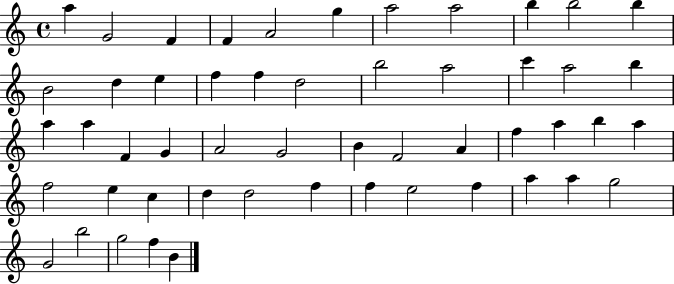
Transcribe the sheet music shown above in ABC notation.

X:1
T:
M:C
L:1/8
K:C
a2 G4 F2 | F2 A4 g2 | a4 a4 | b2 b4 b2 |
B4 d2 e2 | f2 f2 d4 | b4 a4 | c'2 a4 b2 |
a2 a2 F2 G2 | A4 G4 | B2 F4 A2 | f2 a2 b2 a2 |
f4 e2 c2 | d2 d4 f2 | f2 e4 f2 | a2 a2 g4 |
G4 b4 | g4 f2 B2 |]